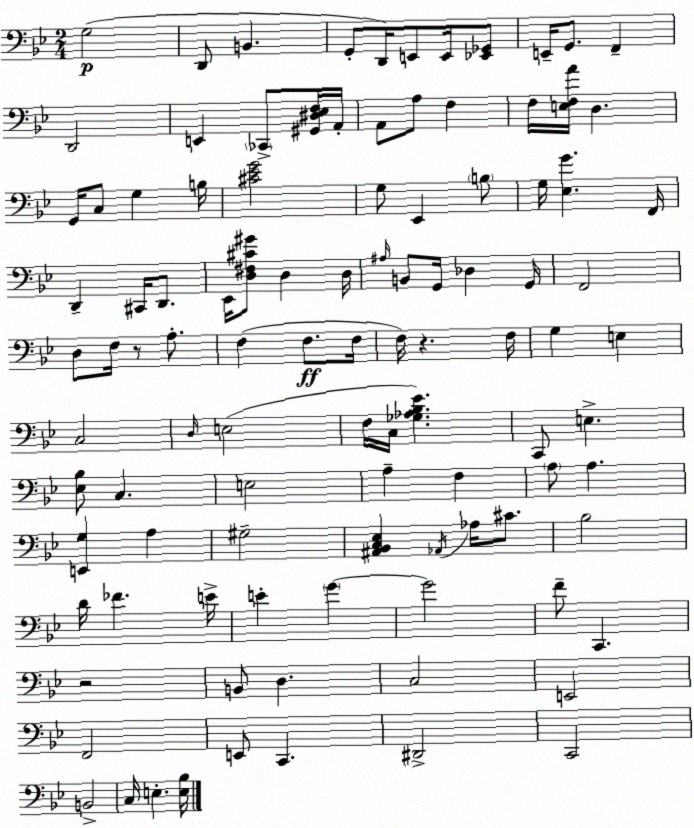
X:1
T:
M:2/4
L:1/8
K:Gm clef=bass
(!p!G,4 | D,, =B,,3 | .G,, D,,/2) =E,, =E,,/2 [_E,,_G,,] | !tenuto!=E,,/2 G,,3/2 !tenuto!F,,2 |
D,,4 | =E,,2 !accent!_C,, [^G,,^D,_E,F,]/2 .A,,/2 | A,, A, F,2 | F,/2 [=E,F,A]/2 D,3 |
G,,/2 C, G,2 =B,/2 | [^CEG]4 | G, E,,2 =B, | G,/2 [E,G]3 F,,/2 |
!tenuto!D,,2 ^C,,/2 D,,3/2 | E,,/2 [D,^F,^C^G] D,2 D,/2 | {^A,/2} =B,, G,,/2 _D,2 G,,/2 | F,,4 |
D, F,/2 z .A,3/2 | (F,2 !ff!F,3/2 F,/2 | F,/2) z3 F,/2 | G,2 =E,2 |
C,4 | {D,/2} (=E,4 | F,/2 C,/2 [_G,_A,B,E]3) | C,, !accent!=E,3 |
[E,B,] C,3 | =E,4 | !tenuto!A,2 F,2 | A, A,3 |
[=E,,G,]2 A,2 | !tenuto!^G,4 | [^A,,B,,C,E,]2 {/_A,,/2} _A,/2 ^C3/2 | B,4 |
D/2 _F3 !accent!=E/2 | .=E2 G2- | G4 | !tenuto!F C,,3 |
z4 | =B,, D,3 | C,4 | =E,,4 |
F,,4 | =E,, C,,3 | !accent!^D,,4 | C,,4 |
!accent!=B,,4 | C,/2 .=E,3 [=E,B,]/2 |]